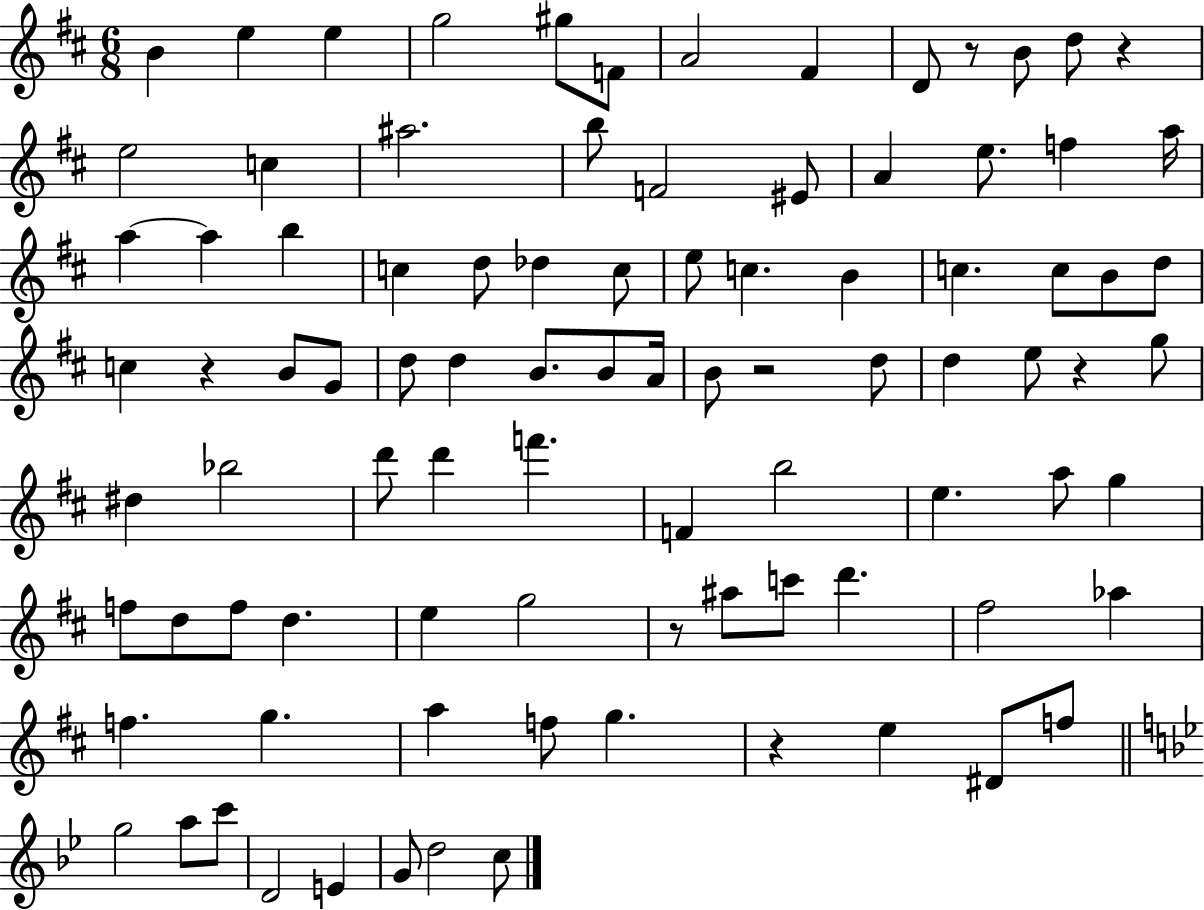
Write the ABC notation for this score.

X:1
T:
M:6/8
L:1/8
K:D
B2 e2 e2 | g4 ^g =F | A4 F2 | D z B d z2 |
e4 =c2 | ^a6 | b =F4 ^E | A2 e3/2 =f2 a/2 |
a2- a2 b2 | =c2 d _d2 =c | e =c3 B2 | =c3 =c B d |
=c2 z2 B G | d d2 B3/2 B A/2 | B z4 d | d2 e z2 g |
^d2 _b4 | d' d'2 =f'3 | =F2 b4 | e3 a g2 |
=f d =f d3 | e2 g4 | z ^a =c' d'3 | f4 _a2 |
=f3 g3 | a2 =f g3 | z2 e2 ^D =f ||
K:Gm
g4 a c' | D4 =E2 | G d4 c |]